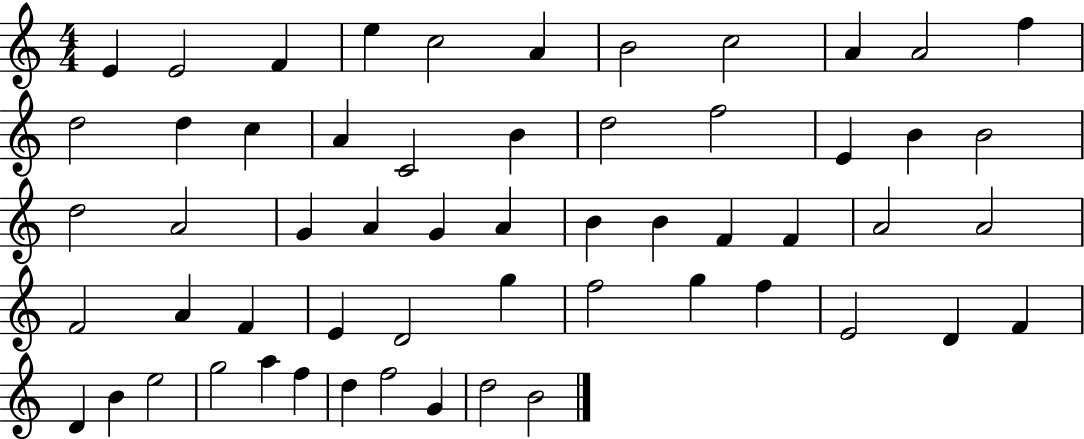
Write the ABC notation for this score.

X:1
T:
M:4/4
L:1/8
K:C
E2 E4 F2 | e2 c4 A2 | B4 c4 | A2 A4 f2 |
d4 d2 c2 | A2 C4 B2 | d4 f4 | E2 B2 B4 |
d4 A4 | G2 A2 G2 A2 | B2 B2 F2 F2 | A4 A4 |
F4 A2 F2 | E2 D4 g2 | f4 g2 f2 | E4 D2 F2 |
D2 B2 e4 | g4 a2 f2 | d2 f4 G2 | d4 B4 |]